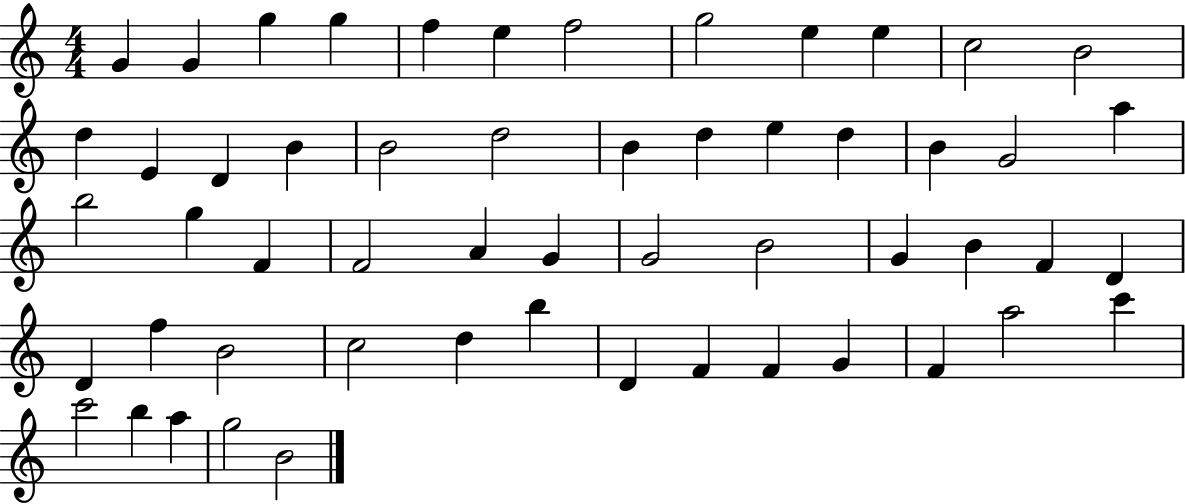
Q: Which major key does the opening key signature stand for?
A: C major